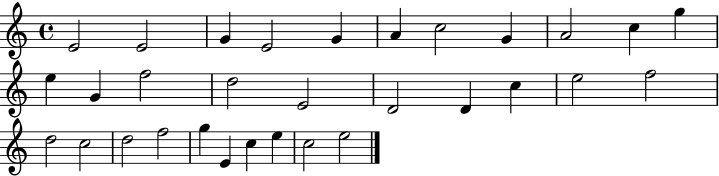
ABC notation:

X:1
T:
M:C
L:1/8
K:C
E4 E4 | G2 E4 G2 | A2 c4 G2 | A4 c2 g2 |
e2 G2 f4 | d4 E4 | D4 D2 c2 | e4 f4 |
d4 c4 | d4 f4 | g2 E2 c2 e2 | c4 e4 |]